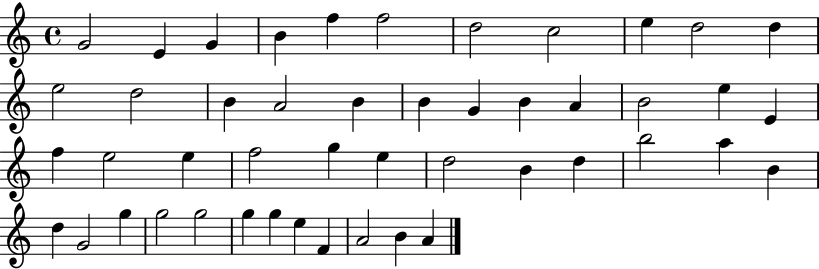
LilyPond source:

{
  \clef treble
  \time 4/4
  \defaultTimeSignature
  \key c \major
  g'2 e'4 g'4 | b'4 f''4 f''2 | d''2 c''2 | e''4 d''2 d''4 | \break e''2 d''2 | b'4 a'2 b'4 | b'4 g'4 b'4 a'4 | b'2 e''4 e'4 | \break f''4 e''2 e''4 | f''2 g''4 e''4 | d''2 b'4 d''4 | b''2 a''4 b'4 | \break d''4 g'2 g''4 | g''2 g''2 | g''4 g''4 e''4 f'4 | a'2 b'4 a'4 | \break \bar "|."
}